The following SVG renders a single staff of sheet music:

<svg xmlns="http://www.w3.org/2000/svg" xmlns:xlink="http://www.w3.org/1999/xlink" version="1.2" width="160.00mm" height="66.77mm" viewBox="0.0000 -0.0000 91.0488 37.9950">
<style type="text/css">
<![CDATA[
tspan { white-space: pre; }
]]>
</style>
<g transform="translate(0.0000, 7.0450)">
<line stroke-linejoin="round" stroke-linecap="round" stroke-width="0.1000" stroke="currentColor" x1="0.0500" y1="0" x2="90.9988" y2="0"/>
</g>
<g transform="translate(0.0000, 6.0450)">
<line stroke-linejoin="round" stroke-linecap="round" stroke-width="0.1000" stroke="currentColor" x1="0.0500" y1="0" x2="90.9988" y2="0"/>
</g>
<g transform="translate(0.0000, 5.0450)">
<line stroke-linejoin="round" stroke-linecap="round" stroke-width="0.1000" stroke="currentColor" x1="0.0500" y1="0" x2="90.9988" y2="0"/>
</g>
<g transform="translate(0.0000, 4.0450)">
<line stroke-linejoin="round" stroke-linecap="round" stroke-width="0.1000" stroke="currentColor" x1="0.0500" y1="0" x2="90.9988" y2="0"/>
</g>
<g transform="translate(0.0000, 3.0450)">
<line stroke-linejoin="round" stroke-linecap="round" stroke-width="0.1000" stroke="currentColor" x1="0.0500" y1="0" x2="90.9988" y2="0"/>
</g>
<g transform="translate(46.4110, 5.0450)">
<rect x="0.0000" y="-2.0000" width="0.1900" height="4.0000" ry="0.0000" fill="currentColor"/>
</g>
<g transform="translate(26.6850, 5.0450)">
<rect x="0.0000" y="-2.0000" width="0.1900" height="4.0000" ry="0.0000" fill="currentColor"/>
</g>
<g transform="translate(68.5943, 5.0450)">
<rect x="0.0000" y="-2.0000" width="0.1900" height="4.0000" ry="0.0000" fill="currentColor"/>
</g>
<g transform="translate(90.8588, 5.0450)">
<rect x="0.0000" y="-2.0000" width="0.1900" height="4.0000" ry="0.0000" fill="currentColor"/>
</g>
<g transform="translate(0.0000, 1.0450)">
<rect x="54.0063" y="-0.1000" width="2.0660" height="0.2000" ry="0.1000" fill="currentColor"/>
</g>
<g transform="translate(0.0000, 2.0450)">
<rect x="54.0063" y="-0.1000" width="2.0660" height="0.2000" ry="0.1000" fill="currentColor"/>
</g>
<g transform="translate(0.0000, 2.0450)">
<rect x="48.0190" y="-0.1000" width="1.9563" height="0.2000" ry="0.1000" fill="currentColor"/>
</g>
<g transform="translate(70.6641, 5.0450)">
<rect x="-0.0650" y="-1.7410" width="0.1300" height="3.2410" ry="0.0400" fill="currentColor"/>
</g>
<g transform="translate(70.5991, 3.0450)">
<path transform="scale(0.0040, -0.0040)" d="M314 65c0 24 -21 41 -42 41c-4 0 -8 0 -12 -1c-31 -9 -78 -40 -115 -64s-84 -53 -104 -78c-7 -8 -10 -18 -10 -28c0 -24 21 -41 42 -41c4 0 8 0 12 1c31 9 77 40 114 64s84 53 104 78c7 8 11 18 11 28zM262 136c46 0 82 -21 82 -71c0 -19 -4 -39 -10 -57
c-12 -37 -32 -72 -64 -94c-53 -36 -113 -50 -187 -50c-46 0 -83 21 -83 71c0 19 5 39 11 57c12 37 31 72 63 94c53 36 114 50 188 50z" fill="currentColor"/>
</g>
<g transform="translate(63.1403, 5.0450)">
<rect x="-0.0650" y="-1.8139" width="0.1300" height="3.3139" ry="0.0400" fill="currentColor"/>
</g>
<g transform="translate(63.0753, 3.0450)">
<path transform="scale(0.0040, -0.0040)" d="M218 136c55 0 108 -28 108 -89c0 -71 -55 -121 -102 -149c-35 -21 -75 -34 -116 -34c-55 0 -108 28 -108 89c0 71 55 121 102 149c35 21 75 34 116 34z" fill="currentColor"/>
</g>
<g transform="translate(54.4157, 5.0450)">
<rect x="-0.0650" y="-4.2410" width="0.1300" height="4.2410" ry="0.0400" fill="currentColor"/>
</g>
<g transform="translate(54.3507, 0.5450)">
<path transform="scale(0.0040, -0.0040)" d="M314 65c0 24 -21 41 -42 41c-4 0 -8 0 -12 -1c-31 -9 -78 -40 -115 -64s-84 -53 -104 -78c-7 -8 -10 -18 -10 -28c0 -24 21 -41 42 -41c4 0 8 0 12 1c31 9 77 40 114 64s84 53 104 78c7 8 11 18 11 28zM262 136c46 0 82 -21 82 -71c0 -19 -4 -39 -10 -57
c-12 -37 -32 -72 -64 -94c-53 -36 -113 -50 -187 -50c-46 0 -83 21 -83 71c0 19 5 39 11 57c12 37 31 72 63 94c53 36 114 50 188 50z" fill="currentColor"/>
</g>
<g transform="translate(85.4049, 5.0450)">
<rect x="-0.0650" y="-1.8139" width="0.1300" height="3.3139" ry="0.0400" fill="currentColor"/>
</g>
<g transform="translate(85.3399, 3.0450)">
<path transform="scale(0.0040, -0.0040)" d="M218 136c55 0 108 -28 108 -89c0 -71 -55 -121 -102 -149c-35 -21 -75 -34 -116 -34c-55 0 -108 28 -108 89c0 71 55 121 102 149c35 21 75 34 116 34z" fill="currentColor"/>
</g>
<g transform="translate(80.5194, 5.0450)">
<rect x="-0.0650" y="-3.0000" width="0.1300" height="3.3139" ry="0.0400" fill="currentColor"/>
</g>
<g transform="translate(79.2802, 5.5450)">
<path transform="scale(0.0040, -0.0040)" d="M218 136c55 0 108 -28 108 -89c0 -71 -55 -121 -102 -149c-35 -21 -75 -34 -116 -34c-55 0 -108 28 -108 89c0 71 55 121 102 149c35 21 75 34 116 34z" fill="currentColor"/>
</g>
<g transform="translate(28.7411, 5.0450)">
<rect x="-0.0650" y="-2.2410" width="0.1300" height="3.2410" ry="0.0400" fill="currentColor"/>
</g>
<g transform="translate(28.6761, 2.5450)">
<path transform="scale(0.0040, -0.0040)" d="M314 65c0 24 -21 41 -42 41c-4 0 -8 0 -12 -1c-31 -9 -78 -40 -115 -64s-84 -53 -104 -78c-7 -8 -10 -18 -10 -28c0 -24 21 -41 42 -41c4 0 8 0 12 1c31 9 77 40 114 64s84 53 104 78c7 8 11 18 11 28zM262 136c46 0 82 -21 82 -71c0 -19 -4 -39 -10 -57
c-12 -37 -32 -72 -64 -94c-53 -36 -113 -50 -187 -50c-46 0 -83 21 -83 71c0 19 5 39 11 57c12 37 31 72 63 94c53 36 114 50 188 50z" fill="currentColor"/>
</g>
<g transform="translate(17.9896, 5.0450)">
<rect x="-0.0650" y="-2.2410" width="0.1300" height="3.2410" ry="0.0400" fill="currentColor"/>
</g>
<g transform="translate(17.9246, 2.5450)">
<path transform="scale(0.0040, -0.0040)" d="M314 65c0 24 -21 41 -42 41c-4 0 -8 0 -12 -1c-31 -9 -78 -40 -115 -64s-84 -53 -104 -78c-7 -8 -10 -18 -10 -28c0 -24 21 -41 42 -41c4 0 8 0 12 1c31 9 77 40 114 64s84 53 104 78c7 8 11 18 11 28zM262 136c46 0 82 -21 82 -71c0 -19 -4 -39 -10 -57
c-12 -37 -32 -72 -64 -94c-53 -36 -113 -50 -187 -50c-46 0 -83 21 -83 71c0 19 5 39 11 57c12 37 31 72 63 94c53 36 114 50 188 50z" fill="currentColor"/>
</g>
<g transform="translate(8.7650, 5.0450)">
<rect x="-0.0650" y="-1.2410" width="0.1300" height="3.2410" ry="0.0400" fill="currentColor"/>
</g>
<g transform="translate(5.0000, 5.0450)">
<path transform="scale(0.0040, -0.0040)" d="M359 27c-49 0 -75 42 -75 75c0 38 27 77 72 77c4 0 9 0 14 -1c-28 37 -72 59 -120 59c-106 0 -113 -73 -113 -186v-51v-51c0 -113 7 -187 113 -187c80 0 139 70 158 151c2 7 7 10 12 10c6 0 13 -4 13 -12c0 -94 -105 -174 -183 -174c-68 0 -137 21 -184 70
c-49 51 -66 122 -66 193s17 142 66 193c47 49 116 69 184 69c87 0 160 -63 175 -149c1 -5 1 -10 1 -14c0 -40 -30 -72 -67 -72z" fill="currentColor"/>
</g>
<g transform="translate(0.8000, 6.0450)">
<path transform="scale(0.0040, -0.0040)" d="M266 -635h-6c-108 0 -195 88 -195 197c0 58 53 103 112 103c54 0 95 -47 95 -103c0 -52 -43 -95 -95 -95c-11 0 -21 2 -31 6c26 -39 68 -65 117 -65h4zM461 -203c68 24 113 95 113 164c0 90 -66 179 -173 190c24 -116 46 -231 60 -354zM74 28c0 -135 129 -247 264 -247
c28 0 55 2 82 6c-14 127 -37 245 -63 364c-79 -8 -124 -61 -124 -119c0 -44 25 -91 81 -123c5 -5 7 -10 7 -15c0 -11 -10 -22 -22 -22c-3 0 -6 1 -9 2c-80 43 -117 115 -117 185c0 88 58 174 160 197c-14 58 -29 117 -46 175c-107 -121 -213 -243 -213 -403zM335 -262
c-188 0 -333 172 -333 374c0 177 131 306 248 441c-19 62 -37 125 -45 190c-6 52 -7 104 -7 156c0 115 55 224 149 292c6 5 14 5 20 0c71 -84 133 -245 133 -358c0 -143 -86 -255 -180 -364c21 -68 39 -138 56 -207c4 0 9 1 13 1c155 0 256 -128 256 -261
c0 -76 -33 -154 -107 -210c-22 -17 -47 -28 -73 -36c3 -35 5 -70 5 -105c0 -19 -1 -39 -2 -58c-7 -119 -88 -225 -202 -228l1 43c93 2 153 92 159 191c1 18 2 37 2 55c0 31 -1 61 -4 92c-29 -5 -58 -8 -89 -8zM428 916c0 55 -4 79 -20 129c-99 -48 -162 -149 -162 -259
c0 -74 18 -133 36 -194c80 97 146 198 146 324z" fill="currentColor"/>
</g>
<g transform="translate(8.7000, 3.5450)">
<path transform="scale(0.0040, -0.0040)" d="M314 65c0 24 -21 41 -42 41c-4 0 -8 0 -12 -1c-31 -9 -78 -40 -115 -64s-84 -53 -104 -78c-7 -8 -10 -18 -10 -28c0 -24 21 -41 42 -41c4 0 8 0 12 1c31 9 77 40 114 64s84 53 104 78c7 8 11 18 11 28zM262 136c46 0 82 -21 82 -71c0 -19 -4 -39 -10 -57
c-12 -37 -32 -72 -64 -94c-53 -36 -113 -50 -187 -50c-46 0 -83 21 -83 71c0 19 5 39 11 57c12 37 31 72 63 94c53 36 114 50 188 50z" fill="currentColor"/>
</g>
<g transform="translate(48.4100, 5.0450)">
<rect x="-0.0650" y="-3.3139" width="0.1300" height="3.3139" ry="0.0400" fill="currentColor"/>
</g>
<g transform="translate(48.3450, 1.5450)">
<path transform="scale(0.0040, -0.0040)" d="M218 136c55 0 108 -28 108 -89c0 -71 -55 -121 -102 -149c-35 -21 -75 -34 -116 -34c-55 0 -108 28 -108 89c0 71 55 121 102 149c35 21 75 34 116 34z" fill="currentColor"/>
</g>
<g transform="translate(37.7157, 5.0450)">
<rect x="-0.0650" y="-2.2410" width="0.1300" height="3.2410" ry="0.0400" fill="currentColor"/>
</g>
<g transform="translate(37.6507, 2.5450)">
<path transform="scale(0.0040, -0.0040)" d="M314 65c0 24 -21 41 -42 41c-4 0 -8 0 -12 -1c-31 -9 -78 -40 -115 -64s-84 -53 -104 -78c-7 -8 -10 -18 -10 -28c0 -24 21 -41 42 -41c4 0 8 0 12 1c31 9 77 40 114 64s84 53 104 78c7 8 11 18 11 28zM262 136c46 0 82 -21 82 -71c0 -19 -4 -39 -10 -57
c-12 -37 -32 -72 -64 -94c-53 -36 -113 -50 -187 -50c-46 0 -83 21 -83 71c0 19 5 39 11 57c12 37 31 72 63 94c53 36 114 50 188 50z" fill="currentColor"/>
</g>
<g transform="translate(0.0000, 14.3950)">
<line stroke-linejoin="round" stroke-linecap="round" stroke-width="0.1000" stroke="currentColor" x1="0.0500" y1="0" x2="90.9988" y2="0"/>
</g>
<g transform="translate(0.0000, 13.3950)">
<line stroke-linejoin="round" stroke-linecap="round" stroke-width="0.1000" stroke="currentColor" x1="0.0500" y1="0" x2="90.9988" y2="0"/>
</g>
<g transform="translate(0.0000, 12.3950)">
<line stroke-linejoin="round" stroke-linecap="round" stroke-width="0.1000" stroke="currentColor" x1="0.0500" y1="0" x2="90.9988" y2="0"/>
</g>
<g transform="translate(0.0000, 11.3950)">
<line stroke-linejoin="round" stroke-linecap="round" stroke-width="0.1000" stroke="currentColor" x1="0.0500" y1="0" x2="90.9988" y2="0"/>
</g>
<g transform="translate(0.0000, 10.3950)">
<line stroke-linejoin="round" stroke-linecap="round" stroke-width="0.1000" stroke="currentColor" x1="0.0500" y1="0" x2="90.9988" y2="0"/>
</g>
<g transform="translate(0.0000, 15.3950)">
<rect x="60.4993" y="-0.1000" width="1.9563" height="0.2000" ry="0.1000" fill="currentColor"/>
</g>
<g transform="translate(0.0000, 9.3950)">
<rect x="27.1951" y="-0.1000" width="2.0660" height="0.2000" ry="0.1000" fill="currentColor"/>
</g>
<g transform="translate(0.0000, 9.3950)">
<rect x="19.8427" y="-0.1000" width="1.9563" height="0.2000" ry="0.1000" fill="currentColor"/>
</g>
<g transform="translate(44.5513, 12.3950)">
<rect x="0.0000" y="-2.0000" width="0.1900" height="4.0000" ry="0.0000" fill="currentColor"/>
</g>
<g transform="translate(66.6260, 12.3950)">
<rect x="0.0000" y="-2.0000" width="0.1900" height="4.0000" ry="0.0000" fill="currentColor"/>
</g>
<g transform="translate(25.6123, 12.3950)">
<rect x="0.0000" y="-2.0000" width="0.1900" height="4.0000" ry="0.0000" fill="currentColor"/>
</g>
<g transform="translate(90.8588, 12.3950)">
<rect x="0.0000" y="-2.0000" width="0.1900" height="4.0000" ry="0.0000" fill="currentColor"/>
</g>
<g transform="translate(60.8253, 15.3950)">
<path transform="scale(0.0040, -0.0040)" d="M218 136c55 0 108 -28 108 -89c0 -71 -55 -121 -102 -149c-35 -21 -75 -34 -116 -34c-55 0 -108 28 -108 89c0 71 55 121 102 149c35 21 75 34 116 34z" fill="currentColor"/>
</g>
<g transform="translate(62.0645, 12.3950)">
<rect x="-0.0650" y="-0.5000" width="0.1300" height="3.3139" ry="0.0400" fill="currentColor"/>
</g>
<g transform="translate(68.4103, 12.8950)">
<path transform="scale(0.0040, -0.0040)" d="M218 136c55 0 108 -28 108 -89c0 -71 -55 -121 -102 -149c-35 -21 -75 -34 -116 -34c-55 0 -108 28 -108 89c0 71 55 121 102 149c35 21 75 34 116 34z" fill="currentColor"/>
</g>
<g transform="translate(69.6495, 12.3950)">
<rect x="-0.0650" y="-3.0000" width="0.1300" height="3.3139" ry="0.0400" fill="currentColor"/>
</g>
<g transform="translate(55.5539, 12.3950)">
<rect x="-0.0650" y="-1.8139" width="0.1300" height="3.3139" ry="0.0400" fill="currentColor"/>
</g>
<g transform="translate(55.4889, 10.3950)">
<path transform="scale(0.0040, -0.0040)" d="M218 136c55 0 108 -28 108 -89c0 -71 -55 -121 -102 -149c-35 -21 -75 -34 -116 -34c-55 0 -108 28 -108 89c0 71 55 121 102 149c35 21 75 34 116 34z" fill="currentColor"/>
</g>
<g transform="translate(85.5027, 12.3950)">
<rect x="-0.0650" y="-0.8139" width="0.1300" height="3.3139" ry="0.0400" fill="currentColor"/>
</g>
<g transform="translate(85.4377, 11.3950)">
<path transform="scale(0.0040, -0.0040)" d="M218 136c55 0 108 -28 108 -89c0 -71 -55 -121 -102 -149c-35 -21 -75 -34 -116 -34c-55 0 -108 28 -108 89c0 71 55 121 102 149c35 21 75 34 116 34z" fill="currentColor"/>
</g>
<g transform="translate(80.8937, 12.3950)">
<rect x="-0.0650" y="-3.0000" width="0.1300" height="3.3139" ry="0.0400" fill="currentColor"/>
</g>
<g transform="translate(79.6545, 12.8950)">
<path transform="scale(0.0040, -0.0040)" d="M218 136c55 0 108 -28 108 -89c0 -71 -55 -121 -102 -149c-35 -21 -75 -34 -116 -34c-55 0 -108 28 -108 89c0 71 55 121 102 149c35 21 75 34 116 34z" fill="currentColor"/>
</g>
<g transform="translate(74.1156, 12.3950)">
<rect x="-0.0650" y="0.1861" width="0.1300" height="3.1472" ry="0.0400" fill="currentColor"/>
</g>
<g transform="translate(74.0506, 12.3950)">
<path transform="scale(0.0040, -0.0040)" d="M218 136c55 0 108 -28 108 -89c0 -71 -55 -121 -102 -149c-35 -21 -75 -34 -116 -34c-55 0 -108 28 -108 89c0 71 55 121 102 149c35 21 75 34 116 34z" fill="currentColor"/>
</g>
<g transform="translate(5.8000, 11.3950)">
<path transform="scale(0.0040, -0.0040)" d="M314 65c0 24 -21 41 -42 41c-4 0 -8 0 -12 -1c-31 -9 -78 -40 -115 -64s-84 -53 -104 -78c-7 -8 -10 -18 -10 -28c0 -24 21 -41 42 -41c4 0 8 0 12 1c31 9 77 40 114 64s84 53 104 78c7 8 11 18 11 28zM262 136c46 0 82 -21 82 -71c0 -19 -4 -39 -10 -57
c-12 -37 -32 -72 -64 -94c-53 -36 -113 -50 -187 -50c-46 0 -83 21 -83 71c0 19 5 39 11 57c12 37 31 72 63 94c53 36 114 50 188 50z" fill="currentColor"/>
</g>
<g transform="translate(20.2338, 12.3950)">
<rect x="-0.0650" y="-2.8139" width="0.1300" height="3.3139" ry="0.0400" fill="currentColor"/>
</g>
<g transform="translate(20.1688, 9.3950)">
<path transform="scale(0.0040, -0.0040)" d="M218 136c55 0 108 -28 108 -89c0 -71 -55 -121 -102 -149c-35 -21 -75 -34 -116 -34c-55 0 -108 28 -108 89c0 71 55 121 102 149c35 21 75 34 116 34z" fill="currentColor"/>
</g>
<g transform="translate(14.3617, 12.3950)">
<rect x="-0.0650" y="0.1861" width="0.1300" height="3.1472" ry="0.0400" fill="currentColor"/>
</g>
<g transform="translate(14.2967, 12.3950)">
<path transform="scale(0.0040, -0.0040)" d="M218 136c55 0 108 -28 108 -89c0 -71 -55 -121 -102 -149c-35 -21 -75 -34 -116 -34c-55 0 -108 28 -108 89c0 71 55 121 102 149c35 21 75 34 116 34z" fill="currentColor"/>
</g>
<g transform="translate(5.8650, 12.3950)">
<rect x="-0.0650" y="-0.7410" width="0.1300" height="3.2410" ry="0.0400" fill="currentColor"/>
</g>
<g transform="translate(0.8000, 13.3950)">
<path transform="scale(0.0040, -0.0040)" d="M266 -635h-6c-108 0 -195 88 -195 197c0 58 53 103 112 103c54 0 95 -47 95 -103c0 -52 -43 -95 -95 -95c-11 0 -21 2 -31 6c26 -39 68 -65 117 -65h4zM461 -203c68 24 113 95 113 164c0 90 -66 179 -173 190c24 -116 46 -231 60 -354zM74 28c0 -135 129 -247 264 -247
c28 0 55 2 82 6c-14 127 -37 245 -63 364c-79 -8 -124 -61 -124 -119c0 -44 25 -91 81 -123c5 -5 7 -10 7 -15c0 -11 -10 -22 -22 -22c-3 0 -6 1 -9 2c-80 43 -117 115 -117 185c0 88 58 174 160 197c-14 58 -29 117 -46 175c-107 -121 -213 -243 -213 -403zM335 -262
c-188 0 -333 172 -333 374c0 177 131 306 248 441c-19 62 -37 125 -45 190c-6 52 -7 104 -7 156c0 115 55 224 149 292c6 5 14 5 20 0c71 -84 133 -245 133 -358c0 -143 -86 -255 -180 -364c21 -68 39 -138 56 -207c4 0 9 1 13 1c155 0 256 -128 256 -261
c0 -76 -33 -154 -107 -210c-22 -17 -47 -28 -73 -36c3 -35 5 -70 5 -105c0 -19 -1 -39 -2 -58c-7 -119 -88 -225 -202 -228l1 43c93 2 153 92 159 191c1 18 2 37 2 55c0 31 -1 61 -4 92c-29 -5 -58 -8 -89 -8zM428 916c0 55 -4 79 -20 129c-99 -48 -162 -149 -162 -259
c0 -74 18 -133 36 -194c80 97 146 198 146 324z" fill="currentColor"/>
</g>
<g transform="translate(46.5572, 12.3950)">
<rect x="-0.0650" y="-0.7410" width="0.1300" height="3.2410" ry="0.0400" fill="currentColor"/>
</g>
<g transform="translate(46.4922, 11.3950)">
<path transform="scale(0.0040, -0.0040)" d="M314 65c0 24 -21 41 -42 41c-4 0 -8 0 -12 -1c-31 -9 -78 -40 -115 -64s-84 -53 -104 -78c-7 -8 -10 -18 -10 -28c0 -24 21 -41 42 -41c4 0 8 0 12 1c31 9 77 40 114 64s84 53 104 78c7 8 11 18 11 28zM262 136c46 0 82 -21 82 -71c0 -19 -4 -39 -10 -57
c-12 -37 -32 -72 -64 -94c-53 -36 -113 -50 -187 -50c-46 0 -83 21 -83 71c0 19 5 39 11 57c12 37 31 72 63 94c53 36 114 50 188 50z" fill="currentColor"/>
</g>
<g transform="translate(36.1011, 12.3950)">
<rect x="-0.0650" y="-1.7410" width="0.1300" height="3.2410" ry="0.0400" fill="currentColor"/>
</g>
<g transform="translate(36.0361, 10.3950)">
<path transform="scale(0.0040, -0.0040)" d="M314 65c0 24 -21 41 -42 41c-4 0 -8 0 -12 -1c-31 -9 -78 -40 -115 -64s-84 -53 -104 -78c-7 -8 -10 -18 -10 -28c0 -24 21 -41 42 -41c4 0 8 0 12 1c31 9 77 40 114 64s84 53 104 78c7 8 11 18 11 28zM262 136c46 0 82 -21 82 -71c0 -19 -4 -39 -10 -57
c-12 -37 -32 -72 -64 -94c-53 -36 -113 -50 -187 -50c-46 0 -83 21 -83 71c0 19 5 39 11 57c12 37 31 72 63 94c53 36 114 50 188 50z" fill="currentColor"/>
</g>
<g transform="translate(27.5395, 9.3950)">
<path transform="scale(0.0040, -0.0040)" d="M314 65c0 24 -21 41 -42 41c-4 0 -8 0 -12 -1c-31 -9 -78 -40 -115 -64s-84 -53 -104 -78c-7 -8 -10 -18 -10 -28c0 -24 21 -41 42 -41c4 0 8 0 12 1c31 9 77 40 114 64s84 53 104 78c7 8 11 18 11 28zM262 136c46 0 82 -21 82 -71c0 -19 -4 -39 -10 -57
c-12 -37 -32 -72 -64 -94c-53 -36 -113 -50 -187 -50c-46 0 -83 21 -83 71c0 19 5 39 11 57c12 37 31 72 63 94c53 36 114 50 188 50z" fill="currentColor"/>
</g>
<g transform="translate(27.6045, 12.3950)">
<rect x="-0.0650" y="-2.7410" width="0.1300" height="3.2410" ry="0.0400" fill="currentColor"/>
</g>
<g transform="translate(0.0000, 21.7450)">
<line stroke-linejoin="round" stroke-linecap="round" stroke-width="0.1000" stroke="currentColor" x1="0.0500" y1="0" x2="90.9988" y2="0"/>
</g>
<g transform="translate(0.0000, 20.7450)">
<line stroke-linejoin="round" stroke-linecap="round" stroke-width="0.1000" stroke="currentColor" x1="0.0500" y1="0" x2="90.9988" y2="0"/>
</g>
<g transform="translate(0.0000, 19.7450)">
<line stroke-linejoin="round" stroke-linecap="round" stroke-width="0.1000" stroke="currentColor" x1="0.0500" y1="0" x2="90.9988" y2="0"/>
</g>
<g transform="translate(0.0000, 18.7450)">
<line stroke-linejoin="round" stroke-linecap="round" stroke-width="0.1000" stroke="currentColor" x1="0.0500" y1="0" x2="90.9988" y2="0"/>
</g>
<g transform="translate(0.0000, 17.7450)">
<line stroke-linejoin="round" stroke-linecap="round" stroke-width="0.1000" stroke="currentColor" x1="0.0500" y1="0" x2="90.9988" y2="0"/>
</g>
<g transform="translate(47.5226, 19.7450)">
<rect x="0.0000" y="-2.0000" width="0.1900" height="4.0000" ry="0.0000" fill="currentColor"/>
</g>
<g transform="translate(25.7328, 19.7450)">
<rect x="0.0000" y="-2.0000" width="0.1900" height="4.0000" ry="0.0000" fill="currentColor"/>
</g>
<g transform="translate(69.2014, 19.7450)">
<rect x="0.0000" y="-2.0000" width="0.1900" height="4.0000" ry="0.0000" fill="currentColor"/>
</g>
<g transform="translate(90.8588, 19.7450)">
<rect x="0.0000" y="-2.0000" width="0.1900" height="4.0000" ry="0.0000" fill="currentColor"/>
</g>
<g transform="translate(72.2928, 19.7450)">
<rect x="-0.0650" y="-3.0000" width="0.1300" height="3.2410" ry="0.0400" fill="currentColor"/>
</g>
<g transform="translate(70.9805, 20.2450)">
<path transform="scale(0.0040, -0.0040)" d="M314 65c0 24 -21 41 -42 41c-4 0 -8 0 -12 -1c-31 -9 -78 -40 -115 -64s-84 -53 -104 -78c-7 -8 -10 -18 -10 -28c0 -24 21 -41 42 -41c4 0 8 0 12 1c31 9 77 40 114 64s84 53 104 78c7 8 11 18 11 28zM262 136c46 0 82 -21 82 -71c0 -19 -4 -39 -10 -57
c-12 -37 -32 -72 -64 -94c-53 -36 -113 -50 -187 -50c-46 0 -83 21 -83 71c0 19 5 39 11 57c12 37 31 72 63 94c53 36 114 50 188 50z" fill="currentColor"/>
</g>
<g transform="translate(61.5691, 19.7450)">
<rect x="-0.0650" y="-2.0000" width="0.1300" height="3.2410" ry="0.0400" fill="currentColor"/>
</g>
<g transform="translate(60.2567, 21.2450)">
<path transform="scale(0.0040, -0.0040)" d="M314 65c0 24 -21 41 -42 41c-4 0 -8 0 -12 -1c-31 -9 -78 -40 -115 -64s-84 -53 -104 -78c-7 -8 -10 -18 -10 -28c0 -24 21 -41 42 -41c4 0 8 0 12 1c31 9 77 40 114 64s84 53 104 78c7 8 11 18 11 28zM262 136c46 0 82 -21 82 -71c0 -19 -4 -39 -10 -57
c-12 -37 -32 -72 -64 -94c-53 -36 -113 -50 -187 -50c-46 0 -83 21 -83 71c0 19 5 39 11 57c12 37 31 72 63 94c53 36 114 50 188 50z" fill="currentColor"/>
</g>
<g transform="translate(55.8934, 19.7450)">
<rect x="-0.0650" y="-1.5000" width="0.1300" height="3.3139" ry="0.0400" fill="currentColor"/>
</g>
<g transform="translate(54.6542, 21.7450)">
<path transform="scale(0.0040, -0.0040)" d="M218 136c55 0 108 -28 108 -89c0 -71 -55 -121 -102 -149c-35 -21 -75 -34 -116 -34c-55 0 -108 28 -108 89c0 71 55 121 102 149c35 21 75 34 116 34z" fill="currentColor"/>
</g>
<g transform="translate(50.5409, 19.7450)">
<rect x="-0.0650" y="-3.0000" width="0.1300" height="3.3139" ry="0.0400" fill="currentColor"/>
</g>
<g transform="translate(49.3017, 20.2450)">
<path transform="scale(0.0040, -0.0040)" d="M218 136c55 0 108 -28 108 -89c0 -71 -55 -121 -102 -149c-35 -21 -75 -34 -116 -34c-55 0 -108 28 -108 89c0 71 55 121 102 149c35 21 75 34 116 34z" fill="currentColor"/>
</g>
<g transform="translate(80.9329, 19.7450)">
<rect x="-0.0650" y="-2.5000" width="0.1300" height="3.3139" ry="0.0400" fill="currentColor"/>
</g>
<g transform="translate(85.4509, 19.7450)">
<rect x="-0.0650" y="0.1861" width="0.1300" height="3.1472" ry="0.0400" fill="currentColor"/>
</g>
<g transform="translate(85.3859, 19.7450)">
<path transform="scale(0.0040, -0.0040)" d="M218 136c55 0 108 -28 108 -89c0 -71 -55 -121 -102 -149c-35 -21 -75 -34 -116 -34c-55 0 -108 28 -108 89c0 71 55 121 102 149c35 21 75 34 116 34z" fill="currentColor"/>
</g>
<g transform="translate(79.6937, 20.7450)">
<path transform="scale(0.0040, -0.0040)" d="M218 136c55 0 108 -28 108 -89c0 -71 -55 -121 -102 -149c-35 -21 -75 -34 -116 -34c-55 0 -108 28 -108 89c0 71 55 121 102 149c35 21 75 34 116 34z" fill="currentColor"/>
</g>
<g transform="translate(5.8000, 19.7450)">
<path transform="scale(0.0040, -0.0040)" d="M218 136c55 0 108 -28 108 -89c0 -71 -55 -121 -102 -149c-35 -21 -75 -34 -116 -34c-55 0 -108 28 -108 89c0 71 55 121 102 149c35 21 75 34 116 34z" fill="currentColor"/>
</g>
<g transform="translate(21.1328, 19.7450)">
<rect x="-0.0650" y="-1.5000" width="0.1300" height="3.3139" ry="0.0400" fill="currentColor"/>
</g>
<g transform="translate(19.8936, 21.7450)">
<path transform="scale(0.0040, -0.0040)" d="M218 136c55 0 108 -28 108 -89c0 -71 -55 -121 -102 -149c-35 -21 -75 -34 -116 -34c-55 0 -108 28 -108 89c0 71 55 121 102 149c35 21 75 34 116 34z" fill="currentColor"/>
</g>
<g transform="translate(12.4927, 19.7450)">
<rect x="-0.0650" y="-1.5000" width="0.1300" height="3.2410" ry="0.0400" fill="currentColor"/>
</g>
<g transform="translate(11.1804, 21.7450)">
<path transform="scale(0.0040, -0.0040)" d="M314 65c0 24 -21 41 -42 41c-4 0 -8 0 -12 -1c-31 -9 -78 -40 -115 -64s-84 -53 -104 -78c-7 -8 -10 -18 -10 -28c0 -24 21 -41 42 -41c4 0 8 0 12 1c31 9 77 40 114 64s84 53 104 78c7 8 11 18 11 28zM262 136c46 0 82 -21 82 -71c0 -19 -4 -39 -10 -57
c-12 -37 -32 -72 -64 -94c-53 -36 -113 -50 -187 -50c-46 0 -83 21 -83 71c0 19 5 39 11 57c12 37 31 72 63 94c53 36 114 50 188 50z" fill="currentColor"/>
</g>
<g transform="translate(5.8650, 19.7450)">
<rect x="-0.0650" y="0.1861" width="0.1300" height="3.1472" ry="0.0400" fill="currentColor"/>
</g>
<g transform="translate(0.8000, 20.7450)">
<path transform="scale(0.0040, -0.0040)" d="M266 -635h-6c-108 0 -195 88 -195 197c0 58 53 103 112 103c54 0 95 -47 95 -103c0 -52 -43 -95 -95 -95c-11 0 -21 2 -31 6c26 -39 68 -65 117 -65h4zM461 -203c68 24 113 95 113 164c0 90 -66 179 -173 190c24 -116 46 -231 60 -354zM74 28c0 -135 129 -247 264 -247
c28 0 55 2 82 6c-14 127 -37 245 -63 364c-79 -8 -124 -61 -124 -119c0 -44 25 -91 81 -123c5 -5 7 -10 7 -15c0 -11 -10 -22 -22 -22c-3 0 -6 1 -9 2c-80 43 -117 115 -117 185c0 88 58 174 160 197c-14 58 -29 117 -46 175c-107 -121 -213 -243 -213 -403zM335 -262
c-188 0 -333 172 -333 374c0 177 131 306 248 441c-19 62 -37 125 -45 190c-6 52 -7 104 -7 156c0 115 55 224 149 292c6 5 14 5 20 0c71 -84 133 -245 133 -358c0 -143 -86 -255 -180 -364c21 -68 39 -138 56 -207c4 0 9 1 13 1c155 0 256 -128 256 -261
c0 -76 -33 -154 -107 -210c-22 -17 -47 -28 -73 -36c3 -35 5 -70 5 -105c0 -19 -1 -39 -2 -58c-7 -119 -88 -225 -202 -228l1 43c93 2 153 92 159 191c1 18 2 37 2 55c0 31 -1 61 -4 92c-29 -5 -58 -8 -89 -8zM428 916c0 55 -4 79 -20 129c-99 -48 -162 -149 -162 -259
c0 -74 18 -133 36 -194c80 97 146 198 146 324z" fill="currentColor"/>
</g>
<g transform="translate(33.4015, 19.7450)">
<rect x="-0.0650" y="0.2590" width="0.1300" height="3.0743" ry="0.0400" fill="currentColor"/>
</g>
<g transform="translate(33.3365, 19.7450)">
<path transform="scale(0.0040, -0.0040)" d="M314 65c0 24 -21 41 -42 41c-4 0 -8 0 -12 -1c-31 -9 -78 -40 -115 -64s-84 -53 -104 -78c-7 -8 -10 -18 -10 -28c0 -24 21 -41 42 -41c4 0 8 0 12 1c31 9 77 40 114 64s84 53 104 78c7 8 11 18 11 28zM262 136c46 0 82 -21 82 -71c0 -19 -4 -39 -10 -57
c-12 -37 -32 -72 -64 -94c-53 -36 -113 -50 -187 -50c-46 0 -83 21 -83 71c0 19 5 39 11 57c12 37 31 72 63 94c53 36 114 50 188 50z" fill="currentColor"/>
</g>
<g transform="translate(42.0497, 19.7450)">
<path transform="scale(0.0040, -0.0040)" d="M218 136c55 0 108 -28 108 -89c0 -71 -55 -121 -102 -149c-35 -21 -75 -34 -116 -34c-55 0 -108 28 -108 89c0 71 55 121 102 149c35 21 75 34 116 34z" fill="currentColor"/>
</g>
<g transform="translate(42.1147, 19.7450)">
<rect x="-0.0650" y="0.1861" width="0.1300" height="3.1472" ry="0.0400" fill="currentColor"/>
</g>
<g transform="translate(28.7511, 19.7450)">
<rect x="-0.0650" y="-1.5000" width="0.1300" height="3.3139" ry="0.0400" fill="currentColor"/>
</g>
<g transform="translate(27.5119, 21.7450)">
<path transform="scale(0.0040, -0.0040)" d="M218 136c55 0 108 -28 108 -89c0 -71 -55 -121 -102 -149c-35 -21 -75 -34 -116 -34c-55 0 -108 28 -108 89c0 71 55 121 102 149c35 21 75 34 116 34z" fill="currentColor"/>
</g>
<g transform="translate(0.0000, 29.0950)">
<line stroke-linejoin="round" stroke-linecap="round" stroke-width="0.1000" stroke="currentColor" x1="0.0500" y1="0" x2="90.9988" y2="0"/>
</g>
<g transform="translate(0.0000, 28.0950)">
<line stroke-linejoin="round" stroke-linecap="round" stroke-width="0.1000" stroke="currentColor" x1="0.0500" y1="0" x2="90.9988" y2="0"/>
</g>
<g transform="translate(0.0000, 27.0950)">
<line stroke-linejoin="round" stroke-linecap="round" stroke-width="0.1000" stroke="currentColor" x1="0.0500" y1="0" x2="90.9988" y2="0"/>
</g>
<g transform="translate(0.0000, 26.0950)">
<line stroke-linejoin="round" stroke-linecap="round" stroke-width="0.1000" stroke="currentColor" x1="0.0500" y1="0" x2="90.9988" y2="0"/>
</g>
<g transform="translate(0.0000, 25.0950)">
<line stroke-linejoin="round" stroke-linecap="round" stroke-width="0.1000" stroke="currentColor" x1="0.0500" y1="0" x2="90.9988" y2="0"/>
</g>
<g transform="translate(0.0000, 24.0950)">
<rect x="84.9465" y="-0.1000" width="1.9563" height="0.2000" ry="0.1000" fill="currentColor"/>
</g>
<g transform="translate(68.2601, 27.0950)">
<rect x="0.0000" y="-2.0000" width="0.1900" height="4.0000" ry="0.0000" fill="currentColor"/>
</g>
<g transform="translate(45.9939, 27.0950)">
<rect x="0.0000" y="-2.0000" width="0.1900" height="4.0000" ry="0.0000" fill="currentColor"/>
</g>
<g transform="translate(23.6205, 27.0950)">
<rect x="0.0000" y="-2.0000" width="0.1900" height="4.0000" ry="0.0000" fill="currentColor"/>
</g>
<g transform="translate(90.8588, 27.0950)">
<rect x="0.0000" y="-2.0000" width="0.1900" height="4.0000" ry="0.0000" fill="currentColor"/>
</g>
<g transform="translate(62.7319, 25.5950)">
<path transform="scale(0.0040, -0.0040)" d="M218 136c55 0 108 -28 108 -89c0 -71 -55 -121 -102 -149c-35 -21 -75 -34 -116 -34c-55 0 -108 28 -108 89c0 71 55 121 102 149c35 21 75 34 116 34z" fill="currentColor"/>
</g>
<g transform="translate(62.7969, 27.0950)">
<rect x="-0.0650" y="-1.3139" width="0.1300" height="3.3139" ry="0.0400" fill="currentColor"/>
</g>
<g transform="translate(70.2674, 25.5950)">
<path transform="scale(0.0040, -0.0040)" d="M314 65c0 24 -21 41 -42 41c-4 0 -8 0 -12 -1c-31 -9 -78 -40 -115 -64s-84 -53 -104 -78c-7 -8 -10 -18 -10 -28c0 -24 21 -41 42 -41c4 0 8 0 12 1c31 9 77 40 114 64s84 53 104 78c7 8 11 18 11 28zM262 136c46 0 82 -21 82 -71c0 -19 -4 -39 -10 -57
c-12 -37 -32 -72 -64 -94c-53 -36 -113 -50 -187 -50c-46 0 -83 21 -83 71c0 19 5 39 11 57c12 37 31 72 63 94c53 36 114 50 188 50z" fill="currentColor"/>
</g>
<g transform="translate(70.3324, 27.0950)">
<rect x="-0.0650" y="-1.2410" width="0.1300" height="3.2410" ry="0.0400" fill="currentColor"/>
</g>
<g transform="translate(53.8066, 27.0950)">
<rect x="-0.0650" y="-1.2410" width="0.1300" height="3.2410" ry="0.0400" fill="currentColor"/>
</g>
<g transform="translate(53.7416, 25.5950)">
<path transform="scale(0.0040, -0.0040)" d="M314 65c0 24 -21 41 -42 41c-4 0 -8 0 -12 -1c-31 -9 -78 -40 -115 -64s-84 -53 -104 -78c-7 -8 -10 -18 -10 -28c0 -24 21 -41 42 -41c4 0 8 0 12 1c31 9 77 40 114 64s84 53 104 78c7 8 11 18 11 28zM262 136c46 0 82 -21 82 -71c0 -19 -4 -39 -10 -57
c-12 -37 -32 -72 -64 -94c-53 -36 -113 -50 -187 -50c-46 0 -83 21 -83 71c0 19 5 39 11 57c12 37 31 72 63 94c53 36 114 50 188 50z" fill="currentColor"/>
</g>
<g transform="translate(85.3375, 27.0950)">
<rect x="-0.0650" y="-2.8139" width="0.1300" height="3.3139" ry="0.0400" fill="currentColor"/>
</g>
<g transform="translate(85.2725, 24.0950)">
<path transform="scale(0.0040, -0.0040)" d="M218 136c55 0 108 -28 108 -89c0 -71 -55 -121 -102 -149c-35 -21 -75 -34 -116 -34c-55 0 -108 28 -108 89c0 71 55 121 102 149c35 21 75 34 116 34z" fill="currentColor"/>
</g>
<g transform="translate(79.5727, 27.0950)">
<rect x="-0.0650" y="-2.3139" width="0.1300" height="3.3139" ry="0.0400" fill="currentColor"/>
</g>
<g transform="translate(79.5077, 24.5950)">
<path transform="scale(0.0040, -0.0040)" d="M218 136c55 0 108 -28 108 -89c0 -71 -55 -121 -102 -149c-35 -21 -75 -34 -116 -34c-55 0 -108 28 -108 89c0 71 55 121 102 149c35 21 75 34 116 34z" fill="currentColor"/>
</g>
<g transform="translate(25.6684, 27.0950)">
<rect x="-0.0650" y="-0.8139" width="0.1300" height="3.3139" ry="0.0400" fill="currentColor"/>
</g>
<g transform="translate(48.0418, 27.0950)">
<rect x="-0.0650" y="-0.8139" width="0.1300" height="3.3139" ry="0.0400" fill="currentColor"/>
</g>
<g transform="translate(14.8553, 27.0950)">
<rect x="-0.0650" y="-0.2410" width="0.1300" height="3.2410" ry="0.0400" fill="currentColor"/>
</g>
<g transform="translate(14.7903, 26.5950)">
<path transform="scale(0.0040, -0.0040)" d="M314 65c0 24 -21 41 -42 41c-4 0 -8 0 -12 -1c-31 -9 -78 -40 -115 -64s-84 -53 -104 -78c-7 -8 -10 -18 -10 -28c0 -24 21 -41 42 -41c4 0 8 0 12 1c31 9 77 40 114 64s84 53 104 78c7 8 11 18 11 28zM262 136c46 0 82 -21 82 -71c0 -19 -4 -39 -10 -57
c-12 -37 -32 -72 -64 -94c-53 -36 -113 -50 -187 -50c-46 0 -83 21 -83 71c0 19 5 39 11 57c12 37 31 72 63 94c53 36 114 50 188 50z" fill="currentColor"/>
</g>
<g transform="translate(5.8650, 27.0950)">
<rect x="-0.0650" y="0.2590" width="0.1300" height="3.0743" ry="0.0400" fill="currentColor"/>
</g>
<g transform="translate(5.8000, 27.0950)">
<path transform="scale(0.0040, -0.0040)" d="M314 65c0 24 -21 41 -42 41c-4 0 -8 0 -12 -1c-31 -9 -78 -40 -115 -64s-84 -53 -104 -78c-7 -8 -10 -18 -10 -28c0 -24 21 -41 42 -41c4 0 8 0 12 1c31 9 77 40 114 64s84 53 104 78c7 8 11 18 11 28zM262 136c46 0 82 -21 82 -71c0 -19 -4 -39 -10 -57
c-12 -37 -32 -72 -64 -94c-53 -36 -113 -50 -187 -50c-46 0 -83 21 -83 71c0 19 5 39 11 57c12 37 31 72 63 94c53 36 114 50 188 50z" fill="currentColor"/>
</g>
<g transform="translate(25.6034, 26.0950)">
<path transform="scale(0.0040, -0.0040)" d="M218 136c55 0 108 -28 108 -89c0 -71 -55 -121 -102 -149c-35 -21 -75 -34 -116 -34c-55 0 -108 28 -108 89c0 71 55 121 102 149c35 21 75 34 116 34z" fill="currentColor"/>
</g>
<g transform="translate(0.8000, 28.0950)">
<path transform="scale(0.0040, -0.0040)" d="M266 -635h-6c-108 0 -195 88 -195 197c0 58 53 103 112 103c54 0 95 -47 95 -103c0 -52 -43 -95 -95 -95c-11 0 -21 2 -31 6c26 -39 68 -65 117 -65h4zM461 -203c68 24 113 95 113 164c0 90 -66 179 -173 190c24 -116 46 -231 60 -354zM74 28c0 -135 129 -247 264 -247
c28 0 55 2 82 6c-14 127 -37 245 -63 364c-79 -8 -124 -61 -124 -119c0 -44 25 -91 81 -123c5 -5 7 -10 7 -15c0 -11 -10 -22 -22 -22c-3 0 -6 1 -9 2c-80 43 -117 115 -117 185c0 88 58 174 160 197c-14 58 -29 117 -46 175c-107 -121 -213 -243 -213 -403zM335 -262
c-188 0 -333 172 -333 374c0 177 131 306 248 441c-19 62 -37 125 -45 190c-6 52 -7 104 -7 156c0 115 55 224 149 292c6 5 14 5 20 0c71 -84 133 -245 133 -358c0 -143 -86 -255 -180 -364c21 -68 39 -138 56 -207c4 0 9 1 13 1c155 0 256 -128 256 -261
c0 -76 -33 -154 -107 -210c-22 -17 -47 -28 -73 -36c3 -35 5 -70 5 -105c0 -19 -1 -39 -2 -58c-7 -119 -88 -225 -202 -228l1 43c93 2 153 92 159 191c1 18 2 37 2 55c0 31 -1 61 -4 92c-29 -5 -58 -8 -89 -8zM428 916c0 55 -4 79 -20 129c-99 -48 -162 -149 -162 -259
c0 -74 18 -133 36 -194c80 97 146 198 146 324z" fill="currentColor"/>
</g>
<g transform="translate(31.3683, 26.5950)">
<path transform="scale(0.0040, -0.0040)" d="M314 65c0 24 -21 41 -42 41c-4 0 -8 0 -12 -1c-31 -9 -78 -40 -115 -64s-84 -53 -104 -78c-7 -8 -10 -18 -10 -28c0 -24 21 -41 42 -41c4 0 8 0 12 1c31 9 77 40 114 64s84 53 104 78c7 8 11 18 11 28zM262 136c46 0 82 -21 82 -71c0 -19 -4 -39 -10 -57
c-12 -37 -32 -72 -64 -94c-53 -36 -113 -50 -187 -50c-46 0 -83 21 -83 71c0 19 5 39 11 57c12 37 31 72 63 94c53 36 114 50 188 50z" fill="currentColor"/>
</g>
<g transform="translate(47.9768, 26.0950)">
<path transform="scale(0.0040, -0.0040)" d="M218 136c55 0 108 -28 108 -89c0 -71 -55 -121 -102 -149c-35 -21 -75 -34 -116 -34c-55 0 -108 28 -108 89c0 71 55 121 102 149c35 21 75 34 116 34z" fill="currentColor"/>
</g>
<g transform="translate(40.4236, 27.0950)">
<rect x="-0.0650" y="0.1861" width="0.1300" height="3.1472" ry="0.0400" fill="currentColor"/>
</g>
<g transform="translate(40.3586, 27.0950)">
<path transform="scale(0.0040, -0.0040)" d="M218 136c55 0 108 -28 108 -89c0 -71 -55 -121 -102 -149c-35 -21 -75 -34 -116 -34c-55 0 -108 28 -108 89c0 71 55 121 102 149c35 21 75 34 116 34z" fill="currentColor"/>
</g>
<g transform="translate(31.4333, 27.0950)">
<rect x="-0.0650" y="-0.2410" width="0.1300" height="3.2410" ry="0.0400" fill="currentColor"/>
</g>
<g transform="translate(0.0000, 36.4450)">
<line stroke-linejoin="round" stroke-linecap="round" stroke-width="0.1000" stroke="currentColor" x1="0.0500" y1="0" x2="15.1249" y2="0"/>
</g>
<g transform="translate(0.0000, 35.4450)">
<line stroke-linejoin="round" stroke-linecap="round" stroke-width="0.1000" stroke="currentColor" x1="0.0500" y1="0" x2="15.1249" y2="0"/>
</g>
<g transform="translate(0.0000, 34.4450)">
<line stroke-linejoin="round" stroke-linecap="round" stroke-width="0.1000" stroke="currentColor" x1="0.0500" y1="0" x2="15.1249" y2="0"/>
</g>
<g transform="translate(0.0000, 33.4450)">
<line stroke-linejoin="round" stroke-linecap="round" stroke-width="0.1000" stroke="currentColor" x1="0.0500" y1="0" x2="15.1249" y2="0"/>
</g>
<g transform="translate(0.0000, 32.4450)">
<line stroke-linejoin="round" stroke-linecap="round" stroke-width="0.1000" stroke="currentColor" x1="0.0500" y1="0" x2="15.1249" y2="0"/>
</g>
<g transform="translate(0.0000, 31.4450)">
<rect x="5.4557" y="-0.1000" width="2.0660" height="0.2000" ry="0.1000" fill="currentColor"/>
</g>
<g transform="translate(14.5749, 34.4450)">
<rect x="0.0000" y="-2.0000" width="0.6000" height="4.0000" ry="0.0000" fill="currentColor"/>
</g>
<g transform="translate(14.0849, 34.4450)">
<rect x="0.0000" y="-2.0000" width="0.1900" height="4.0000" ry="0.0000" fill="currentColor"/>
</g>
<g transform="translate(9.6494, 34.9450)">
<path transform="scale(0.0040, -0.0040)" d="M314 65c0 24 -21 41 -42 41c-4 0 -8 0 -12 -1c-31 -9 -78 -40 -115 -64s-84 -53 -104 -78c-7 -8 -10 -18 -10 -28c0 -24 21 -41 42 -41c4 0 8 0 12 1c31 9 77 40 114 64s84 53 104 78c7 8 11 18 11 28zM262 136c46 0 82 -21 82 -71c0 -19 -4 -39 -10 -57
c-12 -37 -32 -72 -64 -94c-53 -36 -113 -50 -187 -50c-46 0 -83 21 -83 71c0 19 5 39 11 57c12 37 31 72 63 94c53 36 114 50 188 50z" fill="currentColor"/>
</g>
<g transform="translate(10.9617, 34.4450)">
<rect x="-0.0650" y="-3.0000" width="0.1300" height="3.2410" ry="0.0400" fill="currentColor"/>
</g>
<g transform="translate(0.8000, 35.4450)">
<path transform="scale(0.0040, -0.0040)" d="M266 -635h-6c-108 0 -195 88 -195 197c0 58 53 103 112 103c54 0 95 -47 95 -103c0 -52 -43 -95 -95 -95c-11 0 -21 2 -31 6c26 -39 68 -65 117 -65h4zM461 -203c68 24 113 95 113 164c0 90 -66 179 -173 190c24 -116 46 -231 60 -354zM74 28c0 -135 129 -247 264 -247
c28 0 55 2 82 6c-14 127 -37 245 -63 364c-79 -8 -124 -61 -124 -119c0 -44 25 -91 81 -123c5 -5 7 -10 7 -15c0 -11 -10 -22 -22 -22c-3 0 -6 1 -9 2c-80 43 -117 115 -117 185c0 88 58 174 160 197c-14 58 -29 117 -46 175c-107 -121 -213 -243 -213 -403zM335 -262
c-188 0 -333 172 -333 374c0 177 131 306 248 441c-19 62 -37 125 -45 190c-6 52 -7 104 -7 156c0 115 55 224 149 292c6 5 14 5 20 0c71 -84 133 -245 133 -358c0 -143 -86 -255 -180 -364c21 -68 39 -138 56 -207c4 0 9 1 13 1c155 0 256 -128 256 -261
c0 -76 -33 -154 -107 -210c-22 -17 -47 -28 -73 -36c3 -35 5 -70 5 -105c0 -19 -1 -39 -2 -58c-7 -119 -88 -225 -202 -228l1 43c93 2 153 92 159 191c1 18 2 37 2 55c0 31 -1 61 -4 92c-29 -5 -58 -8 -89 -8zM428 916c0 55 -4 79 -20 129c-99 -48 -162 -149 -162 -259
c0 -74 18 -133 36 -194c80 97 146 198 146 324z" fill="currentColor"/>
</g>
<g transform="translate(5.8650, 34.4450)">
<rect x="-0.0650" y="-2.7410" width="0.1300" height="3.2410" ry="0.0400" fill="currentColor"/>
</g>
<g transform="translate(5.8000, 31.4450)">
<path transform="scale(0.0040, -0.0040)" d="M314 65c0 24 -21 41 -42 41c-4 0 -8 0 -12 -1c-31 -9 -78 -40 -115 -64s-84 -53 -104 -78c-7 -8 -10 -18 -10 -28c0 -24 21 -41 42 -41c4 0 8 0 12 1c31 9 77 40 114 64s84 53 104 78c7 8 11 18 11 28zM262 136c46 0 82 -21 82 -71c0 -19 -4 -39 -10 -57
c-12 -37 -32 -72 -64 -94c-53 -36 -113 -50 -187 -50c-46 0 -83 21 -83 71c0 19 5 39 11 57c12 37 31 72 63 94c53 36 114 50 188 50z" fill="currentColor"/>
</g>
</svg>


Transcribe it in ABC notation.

X:1
T:
M:C
L:1/8
K:C
e4 g4 | g4 g4 | b2 d'4 f2 | f4 A2 f2 |
d4 B2 a2 | a4 f4 | d4 f2 C2 | A2 B2 A2 d2 |
B2 E4 E2 | E2 B4 B2 | A2 E2 F4 | A4 G2 B2 |
B4 c4 | d2 c4 B2 | d2 e4 e2 | e4 g2 a2 |
a4 A4 |]